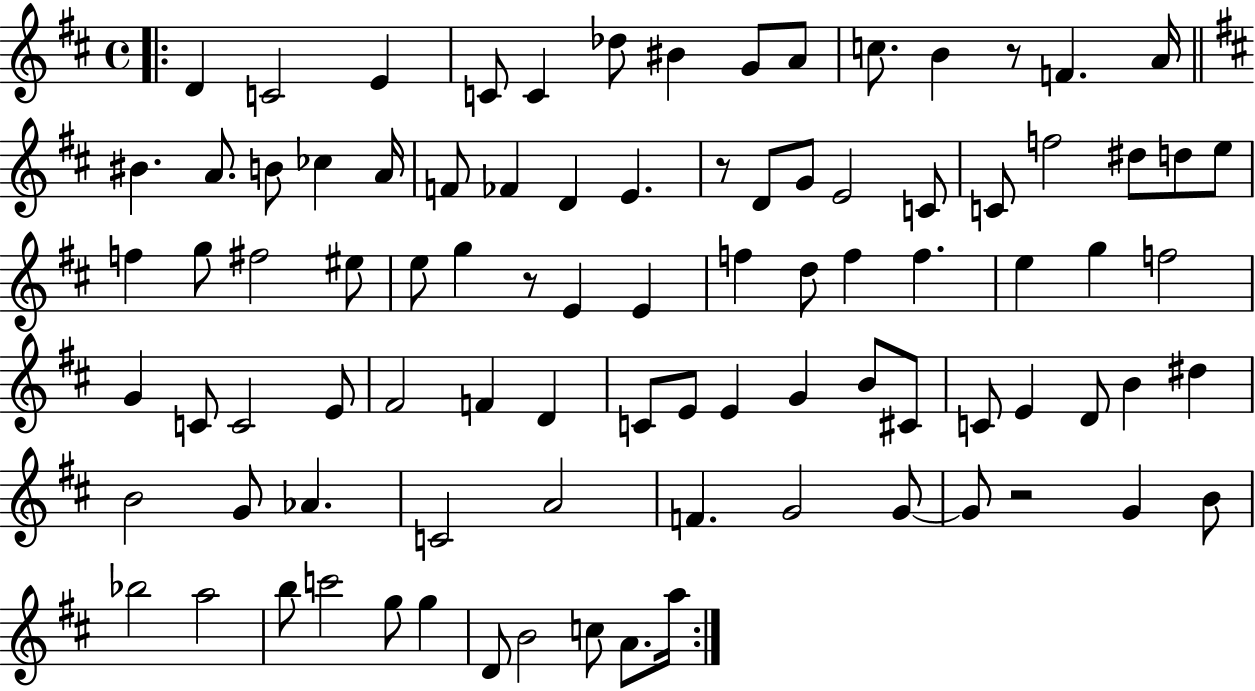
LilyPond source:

{
  \clef treble
  \time 4/4
  \defaultTimeSignature
  \key d \major
  \repeat volta 2 { \bar ".|:" d'4 c'2 e'4 | c'8 c'4 des''8 bis'4 g'8 a'8 | c''8. b'4 r8 f'4. a'16 | \bar "||" \break \key d \major bis'4. a'8. b'8 ces''4 a'16 | f'8 fes'4 d'4 e'4. | r8 d'8 g'8 e'2 c'8 | c'8 f''2 dis''8 d''8 e''8 | \break f''4 g''8 fis''2 eis''8 | e''8 g''4 r8 e'4 e'4 | f''4 d''8 f''4 f''4. | e''4 g''4 f''2 | \break g'4 c'8 c'2 e'8 | fis'2 f'4 d'4 | c'8 e'8 e'4 g'4 b'8 cis'8 | c'8 e'4 d'8 b'4 dis''4 | \break b'2 g'8 aes'4. | c'2 a'2 | f'4. g'2 g'8~ | g'8 r2 g'4 b'8 | \break bes''2 a''2 | b''8 c'''2 g''8 g''4 | d'8 b'2 c''8 a'8. a''16 | }
}